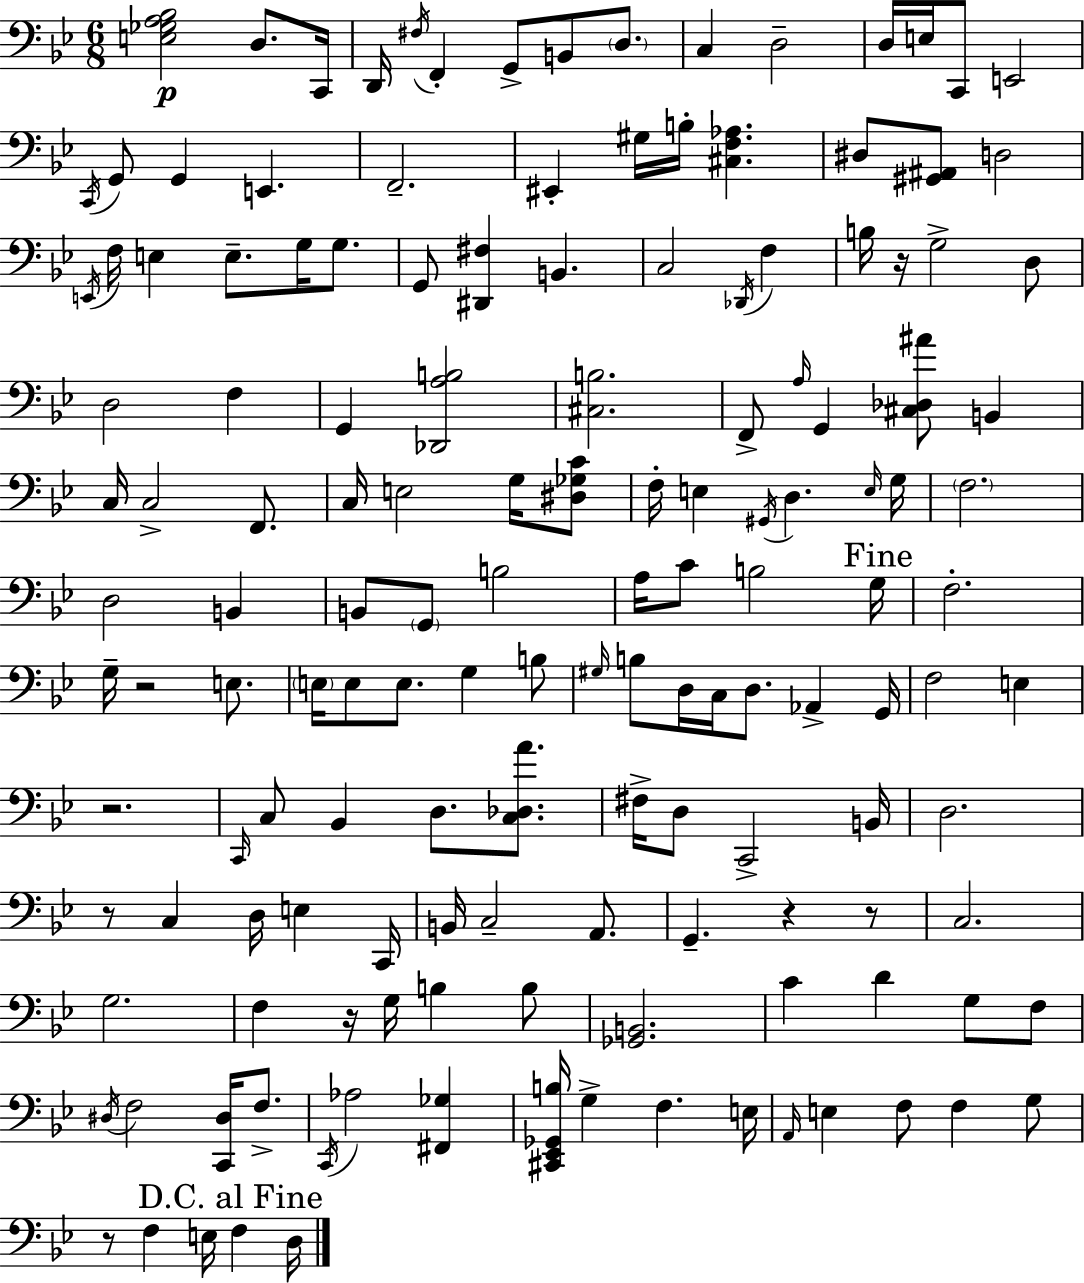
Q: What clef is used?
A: bass